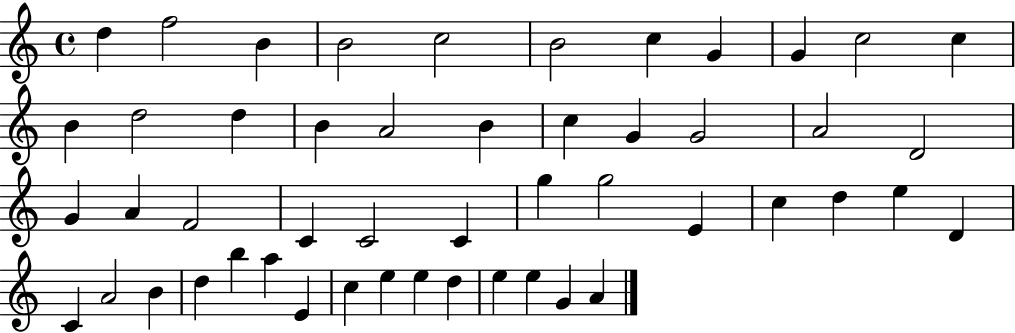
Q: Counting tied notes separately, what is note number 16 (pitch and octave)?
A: A4